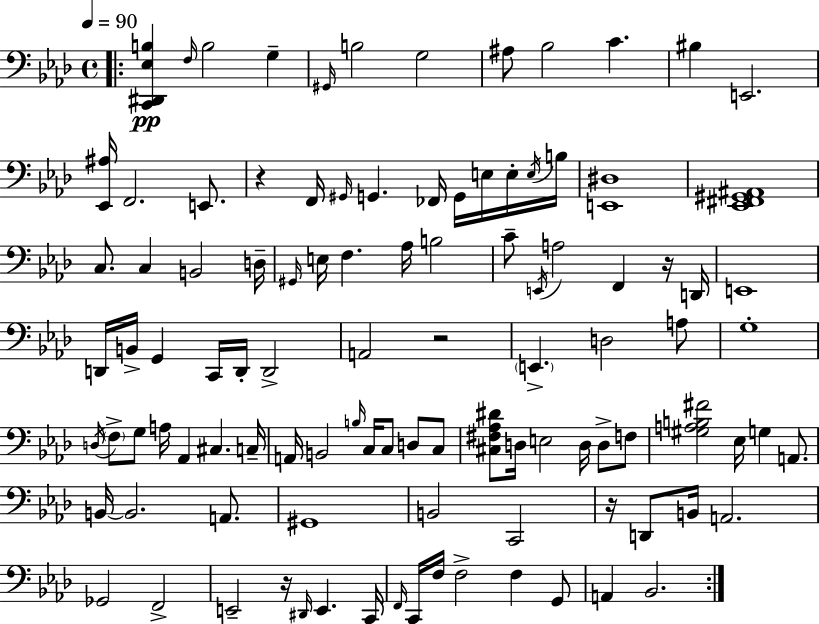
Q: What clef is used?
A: bass